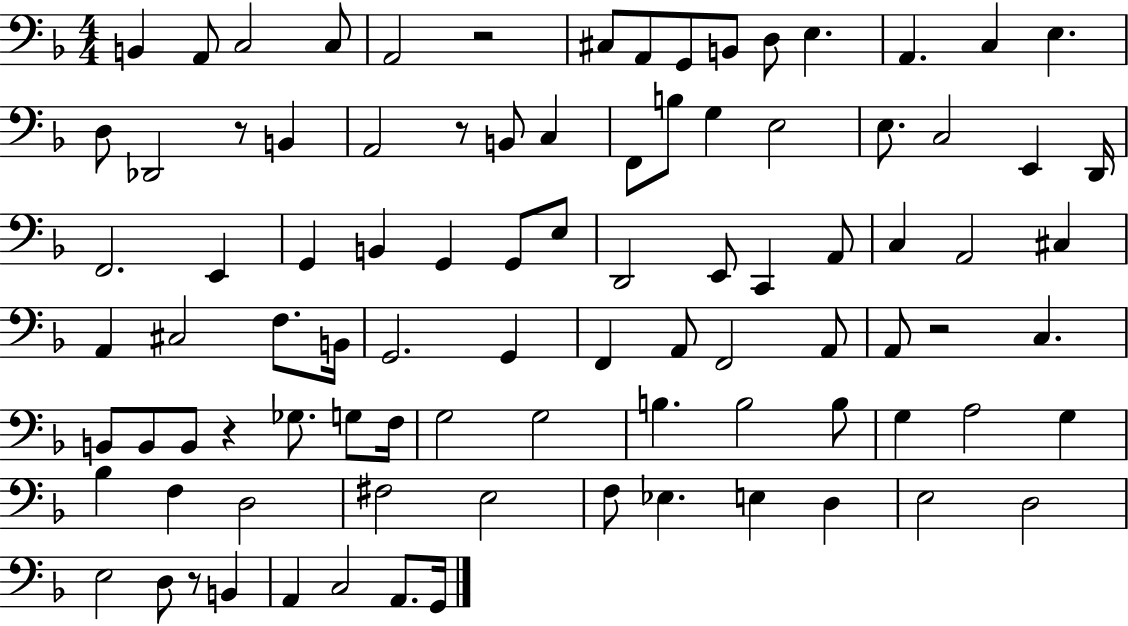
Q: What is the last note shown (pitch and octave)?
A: G2